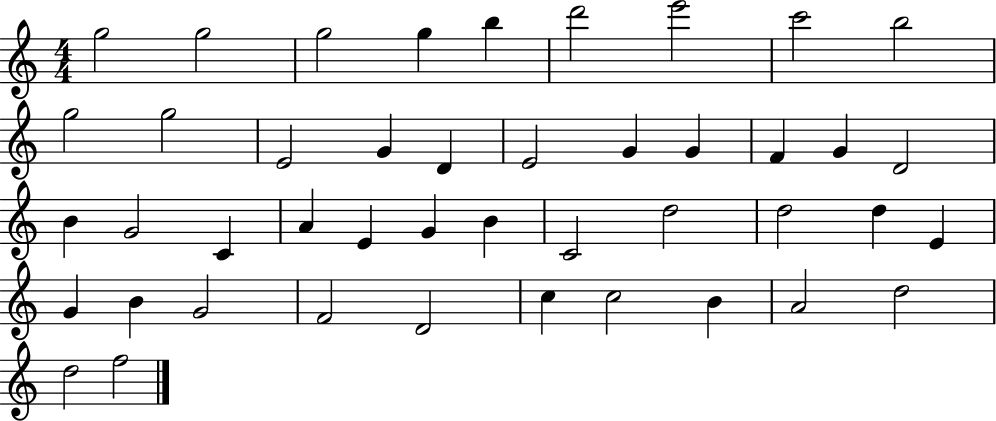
X:1
T:
M:4/4
L:1/8
K:C
g4 g4 | g4 g2 b2 | d'4 e'4 | c'4 b4 |
g4 g4 | E4 G2 D2 | E4 G2 G2 | F2 G2 D4 |
B2 G4 C2 | A2 E2 G2 B2 | C4 d4 | d4 d2 E2 |
G2 B2 G4 | F4 D4 | c2 c4 B2 | A4 d4 |
d4 f4 |]